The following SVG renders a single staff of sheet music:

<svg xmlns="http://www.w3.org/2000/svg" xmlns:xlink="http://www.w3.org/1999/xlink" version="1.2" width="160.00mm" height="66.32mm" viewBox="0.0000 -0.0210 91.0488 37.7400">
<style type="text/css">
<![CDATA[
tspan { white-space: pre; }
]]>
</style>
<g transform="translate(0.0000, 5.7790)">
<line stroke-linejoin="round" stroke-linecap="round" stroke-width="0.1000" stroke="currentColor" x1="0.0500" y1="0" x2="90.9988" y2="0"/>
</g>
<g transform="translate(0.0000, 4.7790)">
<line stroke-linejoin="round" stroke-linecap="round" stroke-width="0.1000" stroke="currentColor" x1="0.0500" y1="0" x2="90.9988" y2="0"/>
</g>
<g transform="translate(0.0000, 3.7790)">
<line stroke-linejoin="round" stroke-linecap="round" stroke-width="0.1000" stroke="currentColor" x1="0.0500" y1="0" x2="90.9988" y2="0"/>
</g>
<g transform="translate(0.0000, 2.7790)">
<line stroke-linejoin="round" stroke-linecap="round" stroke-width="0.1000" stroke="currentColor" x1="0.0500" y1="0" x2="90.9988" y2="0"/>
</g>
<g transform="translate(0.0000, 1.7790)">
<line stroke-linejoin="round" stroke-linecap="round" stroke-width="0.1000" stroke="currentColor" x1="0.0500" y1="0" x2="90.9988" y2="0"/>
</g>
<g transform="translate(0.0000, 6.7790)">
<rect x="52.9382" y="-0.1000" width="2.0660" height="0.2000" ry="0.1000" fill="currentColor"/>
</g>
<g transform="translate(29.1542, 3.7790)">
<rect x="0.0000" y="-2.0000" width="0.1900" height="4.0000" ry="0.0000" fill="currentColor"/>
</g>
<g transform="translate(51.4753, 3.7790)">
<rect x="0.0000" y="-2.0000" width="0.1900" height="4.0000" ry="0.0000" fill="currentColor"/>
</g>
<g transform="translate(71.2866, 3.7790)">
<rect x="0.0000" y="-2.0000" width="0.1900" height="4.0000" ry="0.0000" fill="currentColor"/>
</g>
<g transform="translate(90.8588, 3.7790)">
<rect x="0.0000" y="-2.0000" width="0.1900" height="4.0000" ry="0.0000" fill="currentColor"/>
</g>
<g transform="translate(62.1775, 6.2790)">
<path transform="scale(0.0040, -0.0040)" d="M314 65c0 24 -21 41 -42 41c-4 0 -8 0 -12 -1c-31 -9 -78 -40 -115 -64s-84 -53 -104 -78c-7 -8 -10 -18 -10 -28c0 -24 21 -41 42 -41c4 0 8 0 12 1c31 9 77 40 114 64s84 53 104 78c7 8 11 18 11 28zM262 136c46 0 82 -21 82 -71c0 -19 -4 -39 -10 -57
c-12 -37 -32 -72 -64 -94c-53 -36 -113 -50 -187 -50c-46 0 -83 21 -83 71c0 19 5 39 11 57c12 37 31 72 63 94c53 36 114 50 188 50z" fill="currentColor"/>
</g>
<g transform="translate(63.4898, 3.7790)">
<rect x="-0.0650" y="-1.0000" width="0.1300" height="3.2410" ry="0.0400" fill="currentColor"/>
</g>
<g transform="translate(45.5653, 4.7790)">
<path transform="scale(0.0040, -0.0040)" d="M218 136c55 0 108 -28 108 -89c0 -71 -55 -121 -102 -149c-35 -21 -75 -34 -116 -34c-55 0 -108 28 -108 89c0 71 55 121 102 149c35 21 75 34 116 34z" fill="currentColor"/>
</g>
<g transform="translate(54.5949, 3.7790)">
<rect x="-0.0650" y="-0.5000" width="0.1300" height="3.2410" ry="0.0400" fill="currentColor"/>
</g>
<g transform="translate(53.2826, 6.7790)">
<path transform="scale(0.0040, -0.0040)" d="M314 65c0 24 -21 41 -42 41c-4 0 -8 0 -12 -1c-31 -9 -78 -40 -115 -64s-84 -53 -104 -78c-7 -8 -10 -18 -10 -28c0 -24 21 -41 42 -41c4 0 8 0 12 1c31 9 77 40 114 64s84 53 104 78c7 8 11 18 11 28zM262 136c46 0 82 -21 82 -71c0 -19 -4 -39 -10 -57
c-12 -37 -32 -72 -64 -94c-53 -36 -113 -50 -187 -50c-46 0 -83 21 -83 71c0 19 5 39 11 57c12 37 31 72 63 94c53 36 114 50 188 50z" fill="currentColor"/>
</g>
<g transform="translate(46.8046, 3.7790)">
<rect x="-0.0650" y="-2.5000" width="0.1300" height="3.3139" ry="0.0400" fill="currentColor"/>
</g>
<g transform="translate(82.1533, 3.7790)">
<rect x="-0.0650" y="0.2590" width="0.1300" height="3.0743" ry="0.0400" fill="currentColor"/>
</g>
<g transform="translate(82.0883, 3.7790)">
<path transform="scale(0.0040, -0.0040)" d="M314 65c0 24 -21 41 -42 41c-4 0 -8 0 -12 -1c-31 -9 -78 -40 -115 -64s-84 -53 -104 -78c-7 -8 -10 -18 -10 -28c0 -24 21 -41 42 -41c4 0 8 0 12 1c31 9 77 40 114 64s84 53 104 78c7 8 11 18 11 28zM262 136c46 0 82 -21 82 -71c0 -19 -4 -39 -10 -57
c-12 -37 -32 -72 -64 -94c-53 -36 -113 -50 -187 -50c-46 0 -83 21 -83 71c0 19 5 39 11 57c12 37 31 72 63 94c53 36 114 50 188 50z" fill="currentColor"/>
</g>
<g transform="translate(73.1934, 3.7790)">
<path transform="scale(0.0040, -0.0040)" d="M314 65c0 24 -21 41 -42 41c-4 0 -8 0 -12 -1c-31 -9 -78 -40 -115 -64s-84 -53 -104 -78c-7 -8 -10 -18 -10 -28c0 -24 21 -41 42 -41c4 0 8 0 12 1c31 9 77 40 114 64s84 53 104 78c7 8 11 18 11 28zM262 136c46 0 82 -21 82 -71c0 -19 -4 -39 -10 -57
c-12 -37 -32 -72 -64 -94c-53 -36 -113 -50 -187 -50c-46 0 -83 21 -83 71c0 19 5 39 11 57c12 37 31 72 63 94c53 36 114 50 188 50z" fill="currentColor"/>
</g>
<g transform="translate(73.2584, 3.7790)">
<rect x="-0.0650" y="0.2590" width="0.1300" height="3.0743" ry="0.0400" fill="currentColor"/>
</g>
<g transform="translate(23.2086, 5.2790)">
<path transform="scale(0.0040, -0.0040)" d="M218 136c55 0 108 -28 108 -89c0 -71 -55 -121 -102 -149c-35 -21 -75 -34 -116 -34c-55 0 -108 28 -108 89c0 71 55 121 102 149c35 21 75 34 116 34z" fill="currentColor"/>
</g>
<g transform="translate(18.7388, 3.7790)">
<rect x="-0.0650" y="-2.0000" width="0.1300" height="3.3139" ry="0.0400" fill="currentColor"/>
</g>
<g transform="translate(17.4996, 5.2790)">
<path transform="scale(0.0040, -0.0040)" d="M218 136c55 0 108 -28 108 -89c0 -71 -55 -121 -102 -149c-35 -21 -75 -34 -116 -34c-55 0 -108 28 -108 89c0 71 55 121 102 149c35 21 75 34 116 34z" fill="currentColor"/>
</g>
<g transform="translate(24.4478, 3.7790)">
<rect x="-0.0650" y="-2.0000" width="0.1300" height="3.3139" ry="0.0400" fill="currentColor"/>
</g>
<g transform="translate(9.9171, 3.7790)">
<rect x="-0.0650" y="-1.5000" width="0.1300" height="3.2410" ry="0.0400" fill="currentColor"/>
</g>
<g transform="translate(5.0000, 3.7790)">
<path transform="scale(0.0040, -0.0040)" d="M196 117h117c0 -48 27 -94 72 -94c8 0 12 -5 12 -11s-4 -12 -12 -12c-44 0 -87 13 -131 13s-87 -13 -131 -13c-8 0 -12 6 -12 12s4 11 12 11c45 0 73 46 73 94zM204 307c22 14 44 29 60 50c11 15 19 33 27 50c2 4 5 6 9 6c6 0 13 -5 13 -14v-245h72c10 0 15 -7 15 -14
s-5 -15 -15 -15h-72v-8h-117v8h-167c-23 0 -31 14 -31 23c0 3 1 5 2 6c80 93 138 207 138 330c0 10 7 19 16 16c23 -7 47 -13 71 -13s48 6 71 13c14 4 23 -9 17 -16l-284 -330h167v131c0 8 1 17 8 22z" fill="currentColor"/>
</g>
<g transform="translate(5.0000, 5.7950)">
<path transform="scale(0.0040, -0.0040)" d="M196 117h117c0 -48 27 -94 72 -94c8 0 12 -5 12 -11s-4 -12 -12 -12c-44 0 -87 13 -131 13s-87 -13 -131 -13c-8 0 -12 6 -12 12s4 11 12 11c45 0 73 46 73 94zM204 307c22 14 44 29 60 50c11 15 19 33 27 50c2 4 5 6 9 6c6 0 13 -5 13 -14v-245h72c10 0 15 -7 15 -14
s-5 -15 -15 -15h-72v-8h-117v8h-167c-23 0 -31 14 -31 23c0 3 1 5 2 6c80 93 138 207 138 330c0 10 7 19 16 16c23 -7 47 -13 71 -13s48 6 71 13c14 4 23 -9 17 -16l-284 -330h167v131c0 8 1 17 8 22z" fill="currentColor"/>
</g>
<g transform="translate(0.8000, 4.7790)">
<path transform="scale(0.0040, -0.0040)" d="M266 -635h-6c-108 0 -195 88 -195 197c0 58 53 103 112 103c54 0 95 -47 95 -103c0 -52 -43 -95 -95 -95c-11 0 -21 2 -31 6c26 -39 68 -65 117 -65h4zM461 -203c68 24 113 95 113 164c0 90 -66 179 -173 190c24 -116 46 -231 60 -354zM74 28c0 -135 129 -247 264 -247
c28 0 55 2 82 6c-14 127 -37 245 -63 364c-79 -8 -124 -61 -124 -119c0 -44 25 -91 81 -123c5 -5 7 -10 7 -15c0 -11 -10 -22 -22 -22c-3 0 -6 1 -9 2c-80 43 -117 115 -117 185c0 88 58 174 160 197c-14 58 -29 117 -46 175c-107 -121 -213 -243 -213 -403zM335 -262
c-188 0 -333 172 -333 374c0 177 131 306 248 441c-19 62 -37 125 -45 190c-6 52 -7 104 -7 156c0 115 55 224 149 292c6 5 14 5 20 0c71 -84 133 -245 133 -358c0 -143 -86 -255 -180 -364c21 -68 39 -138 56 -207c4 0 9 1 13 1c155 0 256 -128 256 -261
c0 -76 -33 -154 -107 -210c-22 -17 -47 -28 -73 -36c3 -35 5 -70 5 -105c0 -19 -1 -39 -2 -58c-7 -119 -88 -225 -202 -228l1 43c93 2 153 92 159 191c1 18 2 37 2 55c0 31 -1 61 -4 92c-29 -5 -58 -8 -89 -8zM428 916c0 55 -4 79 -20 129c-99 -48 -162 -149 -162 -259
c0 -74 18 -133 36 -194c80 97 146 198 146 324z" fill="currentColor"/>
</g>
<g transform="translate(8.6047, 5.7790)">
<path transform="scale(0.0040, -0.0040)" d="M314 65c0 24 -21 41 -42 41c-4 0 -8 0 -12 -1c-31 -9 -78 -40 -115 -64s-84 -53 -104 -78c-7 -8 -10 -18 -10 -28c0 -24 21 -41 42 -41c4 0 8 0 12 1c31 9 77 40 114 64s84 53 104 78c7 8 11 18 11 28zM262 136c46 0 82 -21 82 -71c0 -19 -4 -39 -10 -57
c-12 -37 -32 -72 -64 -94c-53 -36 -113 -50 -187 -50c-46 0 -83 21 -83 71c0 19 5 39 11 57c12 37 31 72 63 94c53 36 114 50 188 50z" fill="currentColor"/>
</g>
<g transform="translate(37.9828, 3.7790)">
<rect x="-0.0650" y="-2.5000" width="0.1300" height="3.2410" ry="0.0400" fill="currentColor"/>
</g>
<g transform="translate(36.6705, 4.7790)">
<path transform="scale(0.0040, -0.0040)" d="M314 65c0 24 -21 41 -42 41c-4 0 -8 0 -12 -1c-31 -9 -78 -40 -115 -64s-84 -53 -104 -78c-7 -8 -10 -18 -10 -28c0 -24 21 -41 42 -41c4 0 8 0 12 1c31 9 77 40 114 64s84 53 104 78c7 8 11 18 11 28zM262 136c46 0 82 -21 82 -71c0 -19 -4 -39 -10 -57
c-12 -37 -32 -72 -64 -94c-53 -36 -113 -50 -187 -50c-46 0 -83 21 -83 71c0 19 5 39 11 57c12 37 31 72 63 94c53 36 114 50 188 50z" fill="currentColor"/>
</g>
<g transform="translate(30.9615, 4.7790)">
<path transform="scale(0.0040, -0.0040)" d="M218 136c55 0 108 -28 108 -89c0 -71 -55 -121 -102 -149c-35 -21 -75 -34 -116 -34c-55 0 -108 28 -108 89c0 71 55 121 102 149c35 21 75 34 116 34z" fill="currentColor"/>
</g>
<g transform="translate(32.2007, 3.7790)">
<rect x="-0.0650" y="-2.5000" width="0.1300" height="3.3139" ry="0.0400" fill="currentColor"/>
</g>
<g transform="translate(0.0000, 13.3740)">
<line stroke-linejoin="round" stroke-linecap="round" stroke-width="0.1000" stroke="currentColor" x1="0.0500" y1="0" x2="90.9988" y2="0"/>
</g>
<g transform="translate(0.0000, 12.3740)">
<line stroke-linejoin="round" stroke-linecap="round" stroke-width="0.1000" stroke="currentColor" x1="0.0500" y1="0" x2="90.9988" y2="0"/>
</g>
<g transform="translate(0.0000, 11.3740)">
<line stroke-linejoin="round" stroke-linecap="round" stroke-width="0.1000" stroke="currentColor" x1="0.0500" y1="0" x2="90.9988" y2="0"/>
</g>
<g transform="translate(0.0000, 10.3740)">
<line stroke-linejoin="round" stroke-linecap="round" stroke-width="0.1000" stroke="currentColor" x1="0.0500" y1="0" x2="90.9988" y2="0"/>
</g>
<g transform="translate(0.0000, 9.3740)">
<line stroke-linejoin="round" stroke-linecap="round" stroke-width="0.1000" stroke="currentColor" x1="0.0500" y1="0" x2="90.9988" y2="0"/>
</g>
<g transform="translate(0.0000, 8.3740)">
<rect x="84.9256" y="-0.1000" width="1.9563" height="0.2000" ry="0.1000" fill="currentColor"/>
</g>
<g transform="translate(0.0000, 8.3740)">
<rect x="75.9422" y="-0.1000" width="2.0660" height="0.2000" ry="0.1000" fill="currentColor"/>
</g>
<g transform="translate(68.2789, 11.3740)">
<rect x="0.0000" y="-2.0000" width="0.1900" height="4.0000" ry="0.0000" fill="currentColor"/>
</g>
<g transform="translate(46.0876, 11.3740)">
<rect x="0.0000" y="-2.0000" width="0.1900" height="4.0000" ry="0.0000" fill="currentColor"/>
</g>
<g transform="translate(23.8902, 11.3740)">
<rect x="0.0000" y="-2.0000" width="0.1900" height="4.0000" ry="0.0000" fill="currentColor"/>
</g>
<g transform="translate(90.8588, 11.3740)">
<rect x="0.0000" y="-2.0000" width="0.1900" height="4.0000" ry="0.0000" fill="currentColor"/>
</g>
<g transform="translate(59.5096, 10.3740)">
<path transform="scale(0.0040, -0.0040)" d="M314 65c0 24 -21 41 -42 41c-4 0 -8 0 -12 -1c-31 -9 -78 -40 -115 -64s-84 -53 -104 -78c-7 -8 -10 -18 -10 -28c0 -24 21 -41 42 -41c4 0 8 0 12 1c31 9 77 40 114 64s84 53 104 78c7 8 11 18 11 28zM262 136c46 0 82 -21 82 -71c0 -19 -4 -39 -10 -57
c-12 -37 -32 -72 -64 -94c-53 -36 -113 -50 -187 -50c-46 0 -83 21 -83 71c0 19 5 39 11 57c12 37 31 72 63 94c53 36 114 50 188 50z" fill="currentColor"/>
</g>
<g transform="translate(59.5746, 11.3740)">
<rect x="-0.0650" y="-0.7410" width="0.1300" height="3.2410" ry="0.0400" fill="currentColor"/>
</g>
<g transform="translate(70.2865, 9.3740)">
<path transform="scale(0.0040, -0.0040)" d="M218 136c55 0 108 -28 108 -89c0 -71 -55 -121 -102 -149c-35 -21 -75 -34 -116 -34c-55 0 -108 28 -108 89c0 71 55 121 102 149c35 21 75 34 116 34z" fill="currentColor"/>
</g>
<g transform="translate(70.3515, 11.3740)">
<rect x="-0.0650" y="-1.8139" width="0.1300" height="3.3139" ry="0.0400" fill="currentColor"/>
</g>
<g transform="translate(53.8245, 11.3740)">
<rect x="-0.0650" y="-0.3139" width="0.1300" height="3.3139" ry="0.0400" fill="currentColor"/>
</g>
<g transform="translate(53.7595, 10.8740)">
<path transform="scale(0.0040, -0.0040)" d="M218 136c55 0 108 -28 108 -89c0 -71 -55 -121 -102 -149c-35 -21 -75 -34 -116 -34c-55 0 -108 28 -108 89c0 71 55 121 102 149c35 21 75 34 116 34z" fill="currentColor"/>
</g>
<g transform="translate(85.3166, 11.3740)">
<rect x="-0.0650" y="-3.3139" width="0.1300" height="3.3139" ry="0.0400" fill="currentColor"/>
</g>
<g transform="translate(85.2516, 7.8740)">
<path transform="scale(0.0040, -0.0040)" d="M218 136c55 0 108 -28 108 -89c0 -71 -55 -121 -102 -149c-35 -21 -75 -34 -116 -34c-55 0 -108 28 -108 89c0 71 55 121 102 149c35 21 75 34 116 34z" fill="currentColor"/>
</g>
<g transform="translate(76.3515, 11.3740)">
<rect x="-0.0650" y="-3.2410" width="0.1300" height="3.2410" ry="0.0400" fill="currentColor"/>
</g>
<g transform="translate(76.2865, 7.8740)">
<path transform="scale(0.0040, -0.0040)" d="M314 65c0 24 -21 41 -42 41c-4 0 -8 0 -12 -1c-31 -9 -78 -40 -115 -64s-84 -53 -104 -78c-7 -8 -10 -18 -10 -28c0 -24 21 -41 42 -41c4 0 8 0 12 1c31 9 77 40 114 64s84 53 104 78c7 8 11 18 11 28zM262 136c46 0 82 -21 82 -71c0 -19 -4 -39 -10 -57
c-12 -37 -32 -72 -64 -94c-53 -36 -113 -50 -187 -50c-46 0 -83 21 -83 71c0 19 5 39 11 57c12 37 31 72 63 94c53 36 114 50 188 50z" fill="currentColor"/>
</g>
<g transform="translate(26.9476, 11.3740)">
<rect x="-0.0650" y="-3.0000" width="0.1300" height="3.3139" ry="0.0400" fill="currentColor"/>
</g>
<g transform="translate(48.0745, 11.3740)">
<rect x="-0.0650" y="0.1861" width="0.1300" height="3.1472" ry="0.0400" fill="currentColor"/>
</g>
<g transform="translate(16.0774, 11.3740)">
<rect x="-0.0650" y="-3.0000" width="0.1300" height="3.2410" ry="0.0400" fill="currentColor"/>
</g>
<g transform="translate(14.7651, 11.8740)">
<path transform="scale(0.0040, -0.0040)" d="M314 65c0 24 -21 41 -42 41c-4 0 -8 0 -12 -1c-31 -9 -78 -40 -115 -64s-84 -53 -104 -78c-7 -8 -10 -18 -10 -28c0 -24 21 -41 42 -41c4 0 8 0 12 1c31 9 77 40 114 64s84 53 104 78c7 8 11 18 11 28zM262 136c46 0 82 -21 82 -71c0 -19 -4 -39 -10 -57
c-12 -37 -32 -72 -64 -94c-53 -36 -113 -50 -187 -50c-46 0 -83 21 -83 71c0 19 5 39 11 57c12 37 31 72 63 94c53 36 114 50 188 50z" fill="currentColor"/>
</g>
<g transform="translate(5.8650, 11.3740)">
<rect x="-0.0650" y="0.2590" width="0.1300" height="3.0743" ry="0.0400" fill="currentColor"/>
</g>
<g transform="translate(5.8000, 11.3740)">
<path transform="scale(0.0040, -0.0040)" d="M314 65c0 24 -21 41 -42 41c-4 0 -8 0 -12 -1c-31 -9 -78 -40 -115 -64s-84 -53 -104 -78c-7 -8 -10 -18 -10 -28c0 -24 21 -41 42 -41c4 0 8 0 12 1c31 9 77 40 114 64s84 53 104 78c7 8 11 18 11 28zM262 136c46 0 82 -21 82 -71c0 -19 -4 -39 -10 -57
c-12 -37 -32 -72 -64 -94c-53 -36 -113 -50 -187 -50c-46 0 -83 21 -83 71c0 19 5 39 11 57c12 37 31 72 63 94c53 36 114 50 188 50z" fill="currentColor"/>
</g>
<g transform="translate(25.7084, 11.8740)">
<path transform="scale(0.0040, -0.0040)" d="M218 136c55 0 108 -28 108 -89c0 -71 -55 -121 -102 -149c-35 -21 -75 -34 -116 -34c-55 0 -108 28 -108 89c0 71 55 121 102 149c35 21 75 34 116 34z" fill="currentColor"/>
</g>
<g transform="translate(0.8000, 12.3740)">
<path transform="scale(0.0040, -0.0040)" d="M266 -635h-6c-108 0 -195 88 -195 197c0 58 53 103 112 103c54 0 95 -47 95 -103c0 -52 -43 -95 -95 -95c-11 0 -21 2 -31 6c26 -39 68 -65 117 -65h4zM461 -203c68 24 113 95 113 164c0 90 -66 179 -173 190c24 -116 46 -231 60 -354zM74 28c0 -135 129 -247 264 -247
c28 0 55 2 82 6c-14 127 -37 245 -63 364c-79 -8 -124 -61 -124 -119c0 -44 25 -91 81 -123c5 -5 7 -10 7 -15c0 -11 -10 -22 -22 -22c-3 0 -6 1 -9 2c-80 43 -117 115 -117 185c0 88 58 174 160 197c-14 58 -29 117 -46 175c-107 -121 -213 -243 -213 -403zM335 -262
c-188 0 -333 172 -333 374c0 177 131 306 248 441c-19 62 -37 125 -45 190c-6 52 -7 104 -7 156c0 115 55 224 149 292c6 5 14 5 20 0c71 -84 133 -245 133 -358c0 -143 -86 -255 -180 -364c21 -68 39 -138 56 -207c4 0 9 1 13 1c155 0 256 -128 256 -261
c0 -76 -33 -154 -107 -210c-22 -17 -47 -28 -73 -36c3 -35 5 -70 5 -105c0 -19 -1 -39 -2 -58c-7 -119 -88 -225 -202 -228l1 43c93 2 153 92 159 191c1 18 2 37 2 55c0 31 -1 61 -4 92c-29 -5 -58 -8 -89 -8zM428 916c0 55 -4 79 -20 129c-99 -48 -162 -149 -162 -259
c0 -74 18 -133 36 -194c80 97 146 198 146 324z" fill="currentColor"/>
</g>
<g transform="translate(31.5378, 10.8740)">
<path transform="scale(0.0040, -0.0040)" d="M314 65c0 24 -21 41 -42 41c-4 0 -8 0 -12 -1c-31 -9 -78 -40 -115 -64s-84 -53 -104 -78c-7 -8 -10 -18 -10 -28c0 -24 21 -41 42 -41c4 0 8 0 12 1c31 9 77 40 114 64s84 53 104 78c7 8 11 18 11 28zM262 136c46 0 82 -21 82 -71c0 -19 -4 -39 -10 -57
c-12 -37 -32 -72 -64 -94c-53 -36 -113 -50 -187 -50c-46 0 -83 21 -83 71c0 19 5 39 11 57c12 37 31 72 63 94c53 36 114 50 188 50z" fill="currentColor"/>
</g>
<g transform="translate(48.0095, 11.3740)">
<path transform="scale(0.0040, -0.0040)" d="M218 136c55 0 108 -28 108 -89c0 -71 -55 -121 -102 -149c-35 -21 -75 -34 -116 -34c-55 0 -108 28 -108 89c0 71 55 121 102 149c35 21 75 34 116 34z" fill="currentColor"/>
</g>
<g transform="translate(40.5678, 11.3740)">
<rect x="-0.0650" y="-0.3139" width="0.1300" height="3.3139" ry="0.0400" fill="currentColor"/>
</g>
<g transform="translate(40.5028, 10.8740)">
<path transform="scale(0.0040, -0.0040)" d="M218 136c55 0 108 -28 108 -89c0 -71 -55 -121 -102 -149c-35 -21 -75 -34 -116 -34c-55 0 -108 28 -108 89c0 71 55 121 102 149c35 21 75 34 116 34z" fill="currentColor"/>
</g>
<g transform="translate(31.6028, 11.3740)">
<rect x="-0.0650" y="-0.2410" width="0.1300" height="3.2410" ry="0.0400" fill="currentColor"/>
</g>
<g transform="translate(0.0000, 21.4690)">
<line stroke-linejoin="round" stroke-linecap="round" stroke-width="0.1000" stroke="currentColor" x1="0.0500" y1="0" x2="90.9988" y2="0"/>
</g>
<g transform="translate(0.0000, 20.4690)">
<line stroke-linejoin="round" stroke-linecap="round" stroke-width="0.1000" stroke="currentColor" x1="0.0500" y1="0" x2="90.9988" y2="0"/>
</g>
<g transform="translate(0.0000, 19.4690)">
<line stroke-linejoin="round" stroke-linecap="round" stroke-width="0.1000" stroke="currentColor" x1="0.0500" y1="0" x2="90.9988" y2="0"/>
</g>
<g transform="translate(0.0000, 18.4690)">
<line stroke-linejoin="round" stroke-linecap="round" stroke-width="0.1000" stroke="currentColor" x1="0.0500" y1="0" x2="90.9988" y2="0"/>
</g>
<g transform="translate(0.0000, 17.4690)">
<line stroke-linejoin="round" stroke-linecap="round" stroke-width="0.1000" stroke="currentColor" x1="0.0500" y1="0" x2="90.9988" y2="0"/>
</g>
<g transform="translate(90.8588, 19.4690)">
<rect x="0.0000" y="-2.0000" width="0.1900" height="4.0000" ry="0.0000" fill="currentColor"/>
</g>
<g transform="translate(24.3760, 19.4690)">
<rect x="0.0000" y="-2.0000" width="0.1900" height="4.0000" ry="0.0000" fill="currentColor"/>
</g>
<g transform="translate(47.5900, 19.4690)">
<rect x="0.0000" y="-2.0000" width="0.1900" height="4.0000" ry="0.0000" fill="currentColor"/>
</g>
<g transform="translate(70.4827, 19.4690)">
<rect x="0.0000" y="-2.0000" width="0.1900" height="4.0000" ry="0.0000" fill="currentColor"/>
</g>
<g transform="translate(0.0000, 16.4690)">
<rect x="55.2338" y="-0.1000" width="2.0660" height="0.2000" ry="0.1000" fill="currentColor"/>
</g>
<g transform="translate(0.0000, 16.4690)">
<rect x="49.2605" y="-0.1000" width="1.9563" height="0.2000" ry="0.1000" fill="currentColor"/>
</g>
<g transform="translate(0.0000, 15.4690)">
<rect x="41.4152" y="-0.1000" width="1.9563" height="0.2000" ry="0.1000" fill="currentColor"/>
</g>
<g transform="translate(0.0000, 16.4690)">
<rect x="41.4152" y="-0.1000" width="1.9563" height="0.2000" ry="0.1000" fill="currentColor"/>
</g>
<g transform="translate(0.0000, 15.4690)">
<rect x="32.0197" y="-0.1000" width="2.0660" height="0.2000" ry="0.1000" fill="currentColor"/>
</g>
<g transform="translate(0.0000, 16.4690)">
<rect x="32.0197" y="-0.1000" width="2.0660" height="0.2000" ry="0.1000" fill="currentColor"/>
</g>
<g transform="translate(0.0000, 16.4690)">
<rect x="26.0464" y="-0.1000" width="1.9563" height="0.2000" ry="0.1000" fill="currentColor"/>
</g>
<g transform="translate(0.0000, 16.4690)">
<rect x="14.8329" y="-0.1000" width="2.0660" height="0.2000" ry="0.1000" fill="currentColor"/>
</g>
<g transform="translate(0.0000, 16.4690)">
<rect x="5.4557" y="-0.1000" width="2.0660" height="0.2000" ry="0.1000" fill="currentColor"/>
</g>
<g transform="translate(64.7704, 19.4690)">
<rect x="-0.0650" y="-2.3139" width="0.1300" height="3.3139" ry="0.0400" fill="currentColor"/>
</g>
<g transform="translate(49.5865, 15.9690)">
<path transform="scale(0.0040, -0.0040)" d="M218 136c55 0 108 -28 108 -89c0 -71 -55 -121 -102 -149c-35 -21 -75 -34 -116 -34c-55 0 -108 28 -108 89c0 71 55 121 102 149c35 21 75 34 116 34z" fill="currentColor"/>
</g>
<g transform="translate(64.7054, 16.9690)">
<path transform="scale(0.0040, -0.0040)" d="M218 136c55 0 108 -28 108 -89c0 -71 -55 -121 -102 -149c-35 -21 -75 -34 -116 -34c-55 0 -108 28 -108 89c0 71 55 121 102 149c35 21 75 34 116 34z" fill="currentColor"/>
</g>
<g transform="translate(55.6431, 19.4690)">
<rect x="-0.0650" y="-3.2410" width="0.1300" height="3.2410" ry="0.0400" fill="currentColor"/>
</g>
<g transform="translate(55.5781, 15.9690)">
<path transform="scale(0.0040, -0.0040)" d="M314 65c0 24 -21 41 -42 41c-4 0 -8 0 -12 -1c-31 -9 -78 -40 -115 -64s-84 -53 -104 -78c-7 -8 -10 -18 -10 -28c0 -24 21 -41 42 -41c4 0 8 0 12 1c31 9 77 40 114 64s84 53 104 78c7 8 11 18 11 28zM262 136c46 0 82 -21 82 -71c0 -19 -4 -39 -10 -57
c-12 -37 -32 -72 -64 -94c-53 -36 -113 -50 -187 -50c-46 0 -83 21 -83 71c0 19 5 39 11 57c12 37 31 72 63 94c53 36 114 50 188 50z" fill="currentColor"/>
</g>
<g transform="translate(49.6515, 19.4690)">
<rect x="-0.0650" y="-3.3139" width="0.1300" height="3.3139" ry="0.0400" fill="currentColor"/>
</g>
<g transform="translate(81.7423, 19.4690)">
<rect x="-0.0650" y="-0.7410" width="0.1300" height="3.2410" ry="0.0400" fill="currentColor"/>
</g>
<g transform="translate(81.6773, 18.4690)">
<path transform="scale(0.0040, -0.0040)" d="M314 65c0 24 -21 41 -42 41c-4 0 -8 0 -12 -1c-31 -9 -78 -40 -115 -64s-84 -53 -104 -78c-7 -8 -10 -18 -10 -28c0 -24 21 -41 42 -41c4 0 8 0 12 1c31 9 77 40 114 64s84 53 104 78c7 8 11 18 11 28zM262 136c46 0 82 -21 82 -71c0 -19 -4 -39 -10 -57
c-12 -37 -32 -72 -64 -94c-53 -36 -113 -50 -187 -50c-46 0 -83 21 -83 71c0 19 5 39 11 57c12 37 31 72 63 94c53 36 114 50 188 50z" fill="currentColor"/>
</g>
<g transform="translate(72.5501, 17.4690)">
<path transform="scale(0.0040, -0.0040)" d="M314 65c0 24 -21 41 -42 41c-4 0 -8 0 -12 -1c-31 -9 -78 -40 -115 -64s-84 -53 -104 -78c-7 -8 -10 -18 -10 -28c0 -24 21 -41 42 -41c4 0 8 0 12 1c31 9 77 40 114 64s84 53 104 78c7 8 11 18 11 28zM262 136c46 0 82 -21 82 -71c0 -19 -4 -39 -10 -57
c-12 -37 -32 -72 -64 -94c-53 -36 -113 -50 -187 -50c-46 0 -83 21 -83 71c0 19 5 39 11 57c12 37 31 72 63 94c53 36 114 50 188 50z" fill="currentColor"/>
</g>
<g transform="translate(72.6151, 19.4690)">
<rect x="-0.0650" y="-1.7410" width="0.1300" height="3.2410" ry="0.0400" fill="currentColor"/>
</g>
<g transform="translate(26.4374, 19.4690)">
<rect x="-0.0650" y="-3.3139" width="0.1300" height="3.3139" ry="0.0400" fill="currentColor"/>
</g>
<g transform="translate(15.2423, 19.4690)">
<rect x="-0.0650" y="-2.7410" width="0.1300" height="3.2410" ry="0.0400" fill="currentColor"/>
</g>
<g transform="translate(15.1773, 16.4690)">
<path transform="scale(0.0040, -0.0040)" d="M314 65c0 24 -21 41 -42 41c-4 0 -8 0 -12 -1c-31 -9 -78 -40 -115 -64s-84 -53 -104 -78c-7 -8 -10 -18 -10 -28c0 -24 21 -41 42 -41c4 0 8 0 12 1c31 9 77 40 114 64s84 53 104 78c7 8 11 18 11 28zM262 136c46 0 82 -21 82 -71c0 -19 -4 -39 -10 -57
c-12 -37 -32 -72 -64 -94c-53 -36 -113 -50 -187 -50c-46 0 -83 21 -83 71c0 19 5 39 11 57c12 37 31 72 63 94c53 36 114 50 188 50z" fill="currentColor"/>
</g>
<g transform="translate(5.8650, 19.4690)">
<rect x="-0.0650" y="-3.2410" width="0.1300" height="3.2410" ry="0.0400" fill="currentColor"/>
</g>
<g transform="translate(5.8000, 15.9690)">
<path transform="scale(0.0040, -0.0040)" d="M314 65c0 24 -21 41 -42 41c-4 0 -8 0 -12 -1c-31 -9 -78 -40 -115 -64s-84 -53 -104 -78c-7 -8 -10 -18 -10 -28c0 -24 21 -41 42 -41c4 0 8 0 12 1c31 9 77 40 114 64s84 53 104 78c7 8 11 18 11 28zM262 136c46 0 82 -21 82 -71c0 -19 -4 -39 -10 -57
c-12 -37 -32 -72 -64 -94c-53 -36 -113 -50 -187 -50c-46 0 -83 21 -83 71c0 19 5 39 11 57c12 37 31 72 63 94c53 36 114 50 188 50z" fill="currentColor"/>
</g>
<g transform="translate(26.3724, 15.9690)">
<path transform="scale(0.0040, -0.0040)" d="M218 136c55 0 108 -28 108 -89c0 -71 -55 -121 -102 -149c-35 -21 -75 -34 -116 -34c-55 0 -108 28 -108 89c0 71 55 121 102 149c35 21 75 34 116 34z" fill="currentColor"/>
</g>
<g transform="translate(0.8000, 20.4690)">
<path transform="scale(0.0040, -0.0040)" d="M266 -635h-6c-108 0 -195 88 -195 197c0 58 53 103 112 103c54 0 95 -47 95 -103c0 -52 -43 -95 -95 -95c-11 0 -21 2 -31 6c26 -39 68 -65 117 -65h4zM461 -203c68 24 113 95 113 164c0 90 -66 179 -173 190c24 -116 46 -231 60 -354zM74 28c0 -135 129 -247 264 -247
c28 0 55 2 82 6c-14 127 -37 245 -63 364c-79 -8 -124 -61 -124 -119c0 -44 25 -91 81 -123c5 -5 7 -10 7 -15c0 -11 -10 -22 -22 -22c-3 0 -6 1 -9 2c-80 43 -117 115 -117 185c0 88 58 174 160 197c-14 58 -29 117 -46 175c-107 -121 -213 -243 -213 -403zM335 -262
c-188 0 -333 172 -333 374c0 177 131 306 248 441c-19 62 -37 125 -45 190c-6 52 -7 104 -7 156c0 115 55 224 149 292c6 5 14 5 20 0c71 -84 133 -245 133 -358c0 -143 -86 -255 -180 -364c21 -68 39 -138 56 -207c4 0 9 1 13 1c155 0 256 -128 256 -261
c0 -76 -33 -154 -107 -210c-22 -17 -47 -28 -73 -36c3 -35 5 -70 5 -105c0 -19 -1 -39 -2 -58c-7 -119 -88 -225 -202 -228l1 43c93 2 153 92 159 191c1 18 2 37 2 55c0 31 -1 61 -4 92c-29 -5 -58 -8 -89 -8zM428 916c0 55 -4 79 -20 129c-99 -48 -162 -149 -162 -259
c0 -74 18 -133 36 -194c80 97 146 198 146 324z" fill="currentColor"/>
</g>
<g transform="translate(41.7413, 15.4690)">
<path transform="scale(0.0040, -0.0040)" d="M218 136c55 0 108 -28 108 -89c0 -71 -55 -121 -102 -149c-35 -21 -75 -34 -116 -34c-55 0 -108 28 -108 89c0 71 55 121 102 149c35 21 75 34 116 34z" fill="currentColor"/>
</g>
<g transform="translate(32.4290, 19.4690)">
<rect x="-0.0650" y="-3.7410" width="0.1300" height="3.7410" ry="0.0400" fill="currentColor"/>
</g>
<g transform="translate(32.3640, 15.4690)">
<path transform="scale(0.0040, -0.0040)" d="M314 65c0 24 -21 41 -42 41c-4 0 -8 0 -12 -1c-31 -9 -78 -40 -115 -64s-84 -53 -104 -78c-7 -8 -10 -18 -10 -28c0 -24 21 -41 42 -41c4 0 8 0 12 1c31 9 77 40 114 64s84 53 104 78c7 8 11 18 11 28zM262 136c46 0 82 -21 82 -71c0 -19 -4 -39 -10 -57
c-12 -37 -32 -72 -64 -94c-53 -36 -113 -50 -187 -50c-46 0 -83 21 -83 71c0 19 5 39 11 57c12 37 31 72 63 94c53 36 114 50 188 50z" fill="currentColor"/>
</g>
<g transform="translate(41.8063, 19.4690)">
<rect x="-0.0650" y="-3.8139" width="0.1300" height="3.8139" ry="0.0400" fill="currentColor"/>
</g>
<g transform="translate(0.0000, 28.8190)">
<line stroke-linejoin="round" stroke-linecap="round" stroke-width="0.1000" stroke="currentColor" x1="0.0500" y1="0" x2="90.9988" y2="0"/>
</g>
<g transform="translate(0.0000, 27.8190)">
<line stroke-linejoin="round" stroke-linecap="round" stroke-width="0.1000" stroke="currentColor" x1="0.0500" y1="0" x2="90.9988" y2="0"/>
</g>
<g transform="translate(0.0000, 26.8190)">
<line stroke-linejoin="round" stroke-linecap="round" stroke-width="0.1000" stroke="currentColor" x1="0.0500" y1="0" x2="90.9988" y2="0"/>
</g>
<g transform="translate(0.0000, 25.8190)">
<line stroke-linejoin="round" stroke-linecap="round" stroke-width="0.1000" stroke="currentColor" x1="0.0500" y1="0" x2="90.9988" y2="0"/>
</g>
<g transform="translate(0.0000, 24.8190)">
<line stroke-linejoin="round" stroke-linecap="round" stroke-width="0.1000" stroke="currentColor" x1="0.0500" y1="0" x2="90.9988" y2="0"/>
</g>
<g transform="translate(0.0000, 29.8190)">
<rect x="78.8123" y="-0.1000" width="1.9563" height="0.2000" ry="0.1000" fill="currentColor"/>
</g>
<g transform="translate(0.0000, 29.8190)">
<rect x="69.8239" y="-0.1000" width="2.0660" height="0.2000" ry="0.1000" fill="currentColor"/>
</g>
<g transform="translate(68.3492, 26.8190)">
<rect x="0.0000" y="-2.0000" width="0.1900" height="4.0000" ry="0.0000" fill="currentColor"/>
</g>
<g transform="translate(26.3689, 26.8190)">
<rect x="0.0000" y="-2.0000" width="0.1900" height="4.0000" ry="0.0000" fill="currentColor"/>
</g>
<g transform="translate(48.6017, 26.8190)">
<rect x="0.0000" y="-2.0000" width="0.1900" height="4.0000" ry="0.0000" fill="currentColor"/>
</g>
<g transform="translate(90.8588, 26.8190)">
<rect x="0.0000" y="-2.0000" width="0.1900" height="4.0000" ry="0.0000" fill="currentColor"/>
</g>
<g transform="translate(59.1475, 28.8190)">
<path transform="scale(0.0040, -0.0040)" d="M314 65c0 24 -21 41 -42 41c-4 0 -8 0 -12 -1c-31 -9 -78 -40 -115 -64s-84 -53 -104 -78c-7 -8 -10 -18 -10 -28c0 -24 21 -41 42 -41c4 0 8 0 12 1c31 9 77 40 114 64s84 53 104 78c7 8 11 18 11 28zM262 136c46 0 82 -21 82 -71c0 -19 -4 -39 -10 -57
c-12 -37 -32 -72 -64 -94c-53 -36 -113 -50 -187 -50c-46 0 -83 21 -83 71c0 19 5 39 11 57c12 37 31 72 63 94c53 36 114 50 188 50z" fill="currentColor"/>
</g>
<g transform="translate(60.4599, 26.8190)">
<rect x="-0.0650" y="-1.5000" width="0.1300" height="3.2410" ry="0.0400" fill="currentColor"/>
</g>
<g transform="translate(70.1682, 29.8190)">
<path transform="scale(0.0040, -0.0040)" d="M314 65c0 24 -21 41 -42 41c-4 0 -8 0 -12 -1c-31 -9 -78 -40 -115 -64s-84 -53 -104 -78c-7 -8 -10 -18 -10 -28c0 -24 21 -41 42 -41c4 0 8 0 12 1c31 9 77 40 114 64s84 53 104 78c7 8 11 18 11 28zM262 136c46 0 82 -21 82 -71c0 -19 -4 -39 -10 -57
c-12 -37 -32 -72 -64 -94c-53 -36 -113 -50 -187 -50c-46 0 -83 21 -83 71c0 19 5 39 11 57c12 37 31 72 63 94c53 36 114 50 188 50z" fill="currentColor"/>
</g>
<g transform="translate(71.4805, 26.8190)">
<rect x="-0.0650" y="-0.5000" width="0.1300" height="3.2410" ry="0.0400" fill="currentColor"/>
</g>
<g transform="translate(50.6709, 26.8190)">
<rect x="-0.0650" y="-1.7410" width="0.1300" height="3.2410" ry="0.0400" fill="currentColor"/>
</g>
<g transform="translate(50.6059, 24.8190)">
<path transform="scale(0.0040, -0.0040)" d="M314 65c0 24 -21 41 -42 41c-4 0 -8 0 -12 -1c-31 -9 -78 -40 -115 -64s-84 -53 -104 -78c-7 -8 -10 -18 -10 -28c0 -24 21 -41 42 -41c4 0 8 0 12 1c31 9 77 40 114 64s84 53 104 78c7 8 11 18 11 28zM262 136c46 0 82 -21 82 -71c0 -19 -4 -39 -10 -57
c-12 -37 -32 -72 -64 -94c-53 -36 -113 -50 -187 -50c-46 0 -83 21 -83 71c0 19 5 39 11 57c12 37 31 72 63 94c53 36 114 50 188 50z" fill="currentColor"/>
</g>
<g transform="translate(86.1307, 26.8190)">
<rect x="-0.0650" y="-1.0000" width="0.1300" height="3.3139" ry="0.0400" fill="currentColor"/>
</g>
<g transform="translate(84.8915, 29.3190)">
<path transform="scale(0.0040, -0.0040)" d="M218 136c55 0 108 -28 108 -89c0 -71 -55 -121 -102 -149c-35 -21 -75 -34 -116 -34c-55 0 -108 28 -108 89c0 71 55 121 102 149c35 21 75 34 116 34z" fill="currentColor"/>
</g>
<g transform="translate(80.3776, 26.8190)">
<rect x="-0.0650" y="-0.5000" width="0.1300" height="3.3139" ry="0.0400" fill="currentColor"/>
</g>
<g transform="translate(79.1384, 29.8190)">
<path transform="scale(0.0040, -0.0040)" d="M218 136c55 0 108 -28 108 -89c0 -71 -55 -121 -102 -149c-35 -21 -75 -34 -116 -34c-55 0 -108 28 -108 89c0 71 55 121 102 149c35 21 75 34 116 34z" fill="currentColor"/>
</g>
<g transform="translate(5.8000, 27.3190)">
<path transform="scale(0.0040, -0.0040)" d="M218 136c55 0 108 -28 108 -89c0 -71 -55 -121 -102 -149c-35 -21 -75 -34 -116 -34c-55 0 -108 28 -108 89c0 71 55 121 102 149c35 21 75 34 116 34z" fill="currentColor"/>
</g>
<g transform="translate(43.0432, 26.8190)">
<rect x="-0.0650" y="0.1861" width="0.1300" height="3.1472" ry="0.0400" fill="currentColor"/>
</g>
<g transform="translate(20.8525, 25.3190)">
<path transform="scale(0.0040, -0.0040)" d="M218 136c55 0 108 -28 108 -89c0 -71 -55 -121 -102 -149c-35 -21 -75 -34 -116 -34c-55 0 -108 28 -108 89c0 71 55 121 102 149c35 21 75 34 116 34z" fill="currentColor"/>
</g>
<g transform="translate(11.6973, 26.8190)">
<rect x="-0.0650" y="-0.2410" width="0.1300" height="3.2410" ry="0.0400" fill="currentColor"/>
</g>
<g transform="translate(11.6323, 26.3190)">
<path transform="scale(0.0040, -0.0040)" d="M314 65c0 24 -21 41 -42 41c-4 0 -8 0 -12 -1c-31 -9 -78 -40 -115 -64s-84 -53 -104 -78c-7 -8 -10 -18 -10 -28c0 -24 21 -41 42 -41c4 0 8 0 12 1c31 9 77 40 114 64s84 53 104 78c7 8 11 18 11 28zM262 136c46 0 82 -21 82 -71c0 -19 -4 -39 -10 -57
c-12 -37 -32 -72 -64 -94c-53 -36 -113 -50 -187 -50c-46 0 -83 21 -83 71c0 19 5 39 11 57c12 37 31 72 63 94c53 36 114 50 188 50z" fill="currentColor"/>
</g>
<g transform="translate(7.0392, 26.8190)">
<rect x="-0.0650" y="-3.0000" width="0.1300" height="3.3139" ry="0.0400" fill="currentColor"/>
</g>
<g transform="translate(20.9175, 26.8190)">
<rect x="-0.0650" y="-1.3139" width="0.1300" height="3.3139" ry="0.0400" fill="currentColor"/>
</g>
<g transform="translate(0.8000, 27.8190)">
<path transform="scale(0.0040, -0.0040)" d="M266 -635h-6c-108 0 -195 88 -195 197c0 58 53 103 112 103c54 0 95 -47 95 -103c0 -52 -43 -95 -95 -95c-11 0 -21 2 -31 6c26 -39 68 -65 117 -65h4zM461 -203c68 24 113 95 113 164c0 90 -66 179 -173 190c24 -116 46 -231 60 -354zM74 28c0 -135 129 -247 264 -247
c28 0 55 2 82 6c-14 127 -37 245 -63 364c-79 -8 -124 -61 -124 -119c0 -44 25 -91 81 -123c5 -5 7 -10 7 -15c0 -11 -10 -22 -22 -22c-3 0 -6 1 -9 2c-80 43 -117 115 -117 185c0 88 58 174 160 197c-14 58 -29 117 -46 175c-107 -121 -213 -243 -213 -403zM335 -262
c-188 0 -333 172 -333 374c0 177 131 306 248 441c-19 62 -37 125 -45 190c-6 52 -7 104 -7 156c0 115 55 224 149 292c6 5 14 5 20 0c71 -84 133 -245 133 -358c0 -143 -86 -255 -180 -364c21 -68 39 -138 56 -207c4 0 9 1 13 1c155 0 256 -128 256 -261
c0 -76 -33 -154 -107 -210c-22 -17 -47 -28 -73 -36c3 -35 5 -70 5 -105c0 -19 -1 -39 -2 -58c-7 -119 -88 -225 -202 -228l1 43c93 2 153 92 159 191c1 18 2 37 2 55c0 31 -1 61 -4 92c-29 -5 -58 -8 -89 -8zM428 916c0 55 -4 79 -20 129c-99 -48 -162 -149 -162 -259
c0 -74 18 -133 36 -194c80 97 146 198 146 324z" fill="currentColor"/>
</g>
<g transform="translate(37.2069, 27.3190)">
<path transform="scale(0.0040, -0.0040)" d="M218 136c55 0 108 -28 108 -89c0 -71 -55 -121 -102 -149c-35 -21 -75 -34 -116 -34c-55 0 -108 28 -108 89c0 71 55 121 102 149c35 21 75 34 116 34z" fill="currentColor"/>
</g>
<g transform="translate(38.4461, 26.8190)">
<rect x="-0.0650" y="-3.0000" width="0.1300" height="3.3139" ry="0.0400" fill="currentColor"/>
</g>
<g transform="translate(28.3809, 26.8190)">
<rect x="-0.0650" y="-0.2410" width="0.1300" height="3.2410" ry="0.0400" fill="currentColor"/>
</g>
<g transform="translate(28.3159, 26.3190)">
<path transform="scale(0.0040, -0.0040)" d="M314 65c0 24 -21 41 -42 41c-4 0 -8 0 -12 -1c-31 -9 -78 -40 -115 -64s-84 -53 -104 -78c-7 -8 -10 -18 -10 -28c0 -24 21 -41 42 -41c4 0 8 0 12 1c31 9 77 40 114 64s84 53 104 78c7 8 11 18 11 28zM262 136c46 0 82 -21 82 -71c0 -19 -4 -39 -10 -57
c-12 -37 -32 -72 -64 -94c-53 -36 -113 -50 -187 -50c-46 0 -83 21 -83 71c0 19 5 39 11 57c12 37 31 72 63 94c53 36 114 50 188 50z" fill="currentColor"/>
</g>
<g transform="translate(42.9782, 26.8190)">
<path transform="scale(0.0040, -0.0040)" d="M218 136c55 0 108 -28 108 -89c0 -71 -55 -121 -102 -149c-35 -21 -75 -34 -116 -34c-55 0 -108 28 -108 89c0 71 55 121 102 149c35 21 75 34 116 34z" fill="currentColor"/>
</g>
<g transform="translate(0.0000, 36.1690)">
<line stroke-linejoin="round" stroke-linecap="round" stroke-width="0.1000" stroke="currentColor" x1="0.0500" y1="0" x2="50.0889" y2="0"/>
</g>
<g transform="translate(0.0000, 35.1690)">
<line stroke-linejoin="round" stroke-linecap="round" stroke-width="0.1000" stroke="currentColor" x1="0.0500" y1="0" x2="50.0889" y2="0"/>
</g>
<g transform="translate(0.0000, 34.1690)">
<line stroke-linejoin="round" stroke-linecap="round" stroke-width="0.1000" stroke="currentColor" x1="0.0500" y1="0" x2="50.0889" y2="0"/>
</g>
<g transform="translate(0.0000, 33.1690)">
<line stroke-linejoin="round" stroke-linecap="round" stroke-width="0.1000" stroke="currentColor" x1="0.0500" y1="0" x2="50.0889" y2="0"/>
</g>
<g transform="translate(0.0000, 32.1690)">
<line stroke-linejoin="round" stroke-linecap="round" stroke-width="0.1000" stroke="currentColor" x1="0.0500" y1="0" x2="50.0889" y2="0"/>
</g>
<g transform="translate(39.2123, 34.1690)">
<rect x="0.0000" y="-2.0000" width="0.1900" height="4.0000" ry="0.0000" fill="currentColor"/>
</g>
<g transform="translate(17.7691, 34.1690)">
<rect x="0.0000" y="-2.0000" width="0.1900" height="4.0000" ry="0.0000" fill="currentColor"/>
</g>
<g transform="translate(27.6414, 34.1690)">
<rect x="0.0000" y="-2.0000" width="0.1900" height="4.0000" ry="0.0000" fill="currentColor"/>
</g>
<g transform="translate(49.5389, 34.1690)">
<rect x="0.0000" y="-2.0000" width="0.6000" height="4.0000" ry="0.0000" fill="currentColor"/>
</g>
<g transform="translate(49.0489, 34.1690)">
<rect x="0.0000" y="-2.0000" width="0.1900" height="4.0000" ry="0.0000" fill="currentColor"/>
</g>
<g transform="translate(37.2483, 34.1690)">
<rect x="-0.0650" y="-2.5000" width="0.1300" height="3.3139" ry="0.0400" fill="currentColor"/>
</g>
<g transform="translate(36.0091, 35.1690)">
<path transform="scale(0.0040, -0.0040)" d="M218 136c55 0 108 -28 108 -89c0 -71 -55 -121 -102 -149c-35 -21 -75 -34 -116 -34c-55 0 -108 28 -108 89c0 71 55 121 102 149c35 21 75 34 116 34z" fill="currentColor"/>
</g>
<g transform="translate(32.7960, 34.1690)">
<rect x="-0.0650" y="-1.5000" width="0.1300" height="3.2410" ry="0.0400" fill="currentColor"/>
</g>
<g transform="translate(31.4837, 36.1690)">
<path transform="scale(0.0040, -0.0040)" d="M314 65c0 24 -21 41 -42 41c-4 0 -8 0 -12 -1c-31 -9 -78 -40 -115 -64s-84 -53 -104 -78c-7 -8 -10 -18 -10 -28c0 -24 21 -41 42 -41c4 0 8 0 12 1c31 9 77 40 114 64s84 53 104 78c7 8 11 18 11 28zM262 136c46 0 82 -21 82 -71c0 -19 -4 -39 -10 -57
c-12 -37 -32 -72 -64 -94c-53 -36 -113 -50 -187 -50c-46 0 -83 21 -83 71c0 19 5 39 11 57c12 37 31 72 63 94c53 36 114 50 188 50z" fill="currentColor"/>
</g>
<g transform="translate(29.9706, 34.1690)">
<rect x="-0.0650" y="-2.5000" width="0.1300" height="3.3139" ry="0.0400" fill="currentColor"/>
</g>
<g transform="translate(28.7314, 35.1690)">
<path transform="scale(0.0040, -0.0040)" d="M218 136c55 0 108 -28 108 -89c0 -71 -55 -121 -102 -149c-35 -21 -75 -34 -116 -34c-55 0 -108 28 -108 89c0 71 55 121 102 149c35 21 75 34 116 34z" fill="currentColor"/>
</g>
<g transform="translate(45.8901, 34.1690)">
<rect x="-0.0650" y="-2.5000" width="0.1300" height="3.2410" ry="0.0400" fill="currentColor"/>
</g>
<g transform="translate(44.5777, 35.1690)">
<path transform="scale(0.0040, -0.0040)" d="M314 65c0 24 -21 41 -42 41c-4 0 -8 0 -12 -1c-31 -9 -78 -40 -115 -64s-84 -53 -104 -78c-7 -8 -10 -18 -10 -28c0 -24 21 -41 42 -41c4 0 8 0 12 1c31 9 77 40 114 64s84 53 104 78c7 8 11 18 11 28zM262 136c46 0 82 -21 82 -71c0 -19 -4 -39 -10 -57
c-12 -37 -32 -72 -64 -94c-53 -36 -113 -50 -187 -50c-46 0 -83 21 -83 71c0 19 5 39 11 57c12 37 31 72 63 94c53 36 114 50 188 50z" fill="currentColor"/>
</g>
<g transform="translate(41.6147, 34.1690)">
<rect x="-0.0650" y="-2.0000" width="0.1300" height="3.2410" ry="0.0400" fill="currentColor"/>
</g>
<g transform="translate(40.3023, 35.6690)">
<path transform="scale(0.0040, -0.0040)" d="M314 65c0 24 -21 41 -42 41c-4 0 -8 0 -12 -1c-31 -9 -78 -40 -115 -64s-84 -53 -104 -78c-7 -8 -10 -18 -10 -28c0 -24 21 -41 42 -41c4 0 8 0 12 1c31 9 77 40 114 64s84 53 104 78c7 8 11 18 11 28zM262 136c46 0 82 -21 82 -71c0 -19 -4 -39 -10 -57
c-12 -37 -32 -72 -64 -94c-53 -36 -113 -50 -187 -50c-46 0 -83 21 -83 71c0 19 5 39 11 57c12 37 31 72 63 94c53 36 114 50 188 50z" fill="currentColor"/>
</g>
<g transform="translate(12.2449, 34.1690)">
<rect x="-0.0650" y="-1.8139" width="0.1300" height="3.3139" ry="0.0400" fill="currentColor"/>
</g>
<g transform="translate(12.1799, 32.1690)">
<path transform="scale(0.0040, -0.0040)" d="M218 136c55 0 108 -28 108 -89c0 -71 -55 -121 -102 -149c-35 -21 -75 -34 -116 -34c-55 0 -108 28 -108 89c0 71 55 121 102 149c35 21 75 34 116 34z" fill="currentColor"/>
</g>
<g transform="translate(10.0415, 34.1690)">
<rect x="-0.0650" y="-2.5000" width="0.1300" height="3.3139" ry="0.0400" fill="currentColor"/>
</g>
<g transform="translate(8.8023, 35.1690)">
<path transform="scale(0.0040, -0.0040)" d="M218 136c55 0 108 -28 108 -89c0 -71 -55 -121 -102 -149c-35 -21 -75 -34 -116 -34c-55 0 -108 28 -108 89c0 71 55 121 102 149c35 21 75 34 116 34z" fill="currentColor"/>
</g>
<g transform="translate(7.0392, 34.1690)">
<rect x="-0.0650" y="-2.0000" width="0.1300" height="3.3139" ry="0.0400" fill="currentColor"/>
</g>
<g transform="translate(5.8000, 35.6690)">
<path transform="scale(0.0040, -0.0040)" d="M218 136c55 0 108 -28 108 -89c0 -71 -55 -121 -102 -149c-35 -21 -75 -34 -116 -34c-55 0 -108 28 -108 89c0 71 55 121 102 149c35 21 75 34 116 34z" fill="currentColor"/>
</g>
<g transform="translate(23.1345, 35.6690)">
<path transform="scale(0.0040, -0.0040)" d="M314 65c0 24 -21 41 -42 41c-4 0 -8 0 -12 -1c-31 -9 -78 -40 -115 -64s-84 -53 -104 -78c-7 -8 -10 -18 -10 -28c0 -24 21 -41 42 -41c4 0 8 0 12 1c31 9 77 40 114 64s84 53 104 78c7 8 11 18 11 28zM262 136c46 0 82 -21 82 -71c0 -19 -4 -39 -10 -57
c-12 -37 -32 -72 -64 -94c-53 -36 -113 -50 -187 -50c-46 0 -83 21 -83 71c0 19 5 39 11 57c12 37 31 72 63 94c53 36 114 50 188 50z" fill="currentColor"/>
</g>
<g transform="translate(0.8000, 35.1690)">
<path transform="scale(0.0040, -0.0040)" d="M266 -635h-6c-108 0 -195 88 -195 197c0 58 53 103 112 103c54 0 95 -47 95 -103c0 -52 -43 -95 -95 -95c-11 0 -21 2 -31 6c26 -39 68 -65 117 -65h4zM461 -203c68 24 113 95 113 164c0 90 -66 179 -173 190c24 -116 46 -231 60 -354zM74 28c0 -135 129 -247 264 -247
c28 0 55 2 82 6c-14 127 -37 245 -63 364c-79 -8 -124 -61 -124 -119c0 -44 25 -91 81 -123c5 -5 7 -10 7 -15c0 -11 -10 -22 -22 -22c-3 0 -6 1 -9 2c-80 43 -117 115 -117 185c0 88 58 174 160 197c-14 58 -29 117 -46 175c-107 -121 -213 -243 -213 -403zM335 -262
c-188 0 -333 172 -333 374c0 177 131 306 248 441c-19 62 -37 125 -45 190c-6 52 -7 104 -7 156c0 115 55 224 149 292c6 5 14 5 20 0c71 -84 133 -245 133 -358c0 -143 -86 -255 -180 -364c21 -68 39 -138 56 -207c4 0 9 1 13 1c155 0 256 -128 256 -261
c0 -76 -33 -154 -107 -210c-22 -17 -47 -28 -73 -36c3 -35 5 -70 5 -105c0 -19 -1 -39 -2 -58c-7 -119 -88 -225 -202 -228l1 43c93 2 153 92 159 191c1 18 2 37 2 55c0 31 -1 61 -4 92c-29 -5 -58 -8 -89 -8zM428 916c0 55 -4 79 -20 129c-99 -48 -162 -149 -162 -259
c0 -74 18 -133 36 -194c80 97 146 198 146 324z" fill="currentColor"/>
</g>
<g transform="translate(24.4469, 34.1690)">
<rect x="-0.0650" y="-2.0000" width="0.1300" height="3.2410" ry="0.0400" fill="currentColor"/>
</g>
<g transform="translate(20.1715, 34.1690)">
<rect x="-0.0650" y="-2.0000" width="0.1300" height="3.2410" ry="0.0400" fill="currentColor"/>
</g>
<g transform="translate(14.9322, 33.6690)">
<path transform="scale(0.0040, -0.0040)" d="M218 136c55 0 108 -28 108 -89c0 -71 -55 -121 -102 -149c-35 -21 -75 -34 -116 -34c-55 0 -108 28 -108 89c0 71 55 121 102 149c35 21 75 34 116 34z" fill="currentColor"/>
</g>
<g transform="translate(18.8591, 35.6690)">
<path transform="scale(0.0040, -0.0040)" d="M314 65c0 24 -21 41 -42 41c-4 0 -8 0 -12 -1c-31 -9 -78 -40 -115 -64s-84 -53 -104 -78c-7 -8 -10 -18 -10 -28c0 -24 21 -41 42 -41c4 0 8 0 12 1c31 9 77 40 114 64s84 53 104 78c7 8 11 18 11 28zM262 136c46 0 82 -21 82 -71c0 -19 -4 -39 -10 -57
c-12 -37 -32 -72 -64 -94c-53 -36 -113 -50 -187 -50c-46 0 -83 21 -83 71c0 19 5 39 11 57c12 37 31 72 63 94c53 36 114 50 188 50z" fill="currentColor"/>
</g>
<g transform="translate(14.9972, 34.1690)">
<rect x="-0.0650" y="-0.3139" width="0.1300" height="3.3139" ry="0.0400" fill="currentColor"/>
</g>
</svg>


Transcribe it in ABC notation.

X:1
T:
M:4/4
L:1/8
K:C
E4 F2 F2 | G2 G4 G2 | C4 D4 | B4 B4 |
B4 A4 | A2 c4 c2 | B2 c2 d4 | f2 b4 b2 |
b4 a4 | b2 c'4 c'2 | b2 b4 g2 | f4 d4 |
A2 c4 e2 | c4 A2 B2 | f4 E4 | C4 C2 D2 |
F2 G2 f2 c2 | F4 F4 | G2 E4 G2 | F4 G4 |]